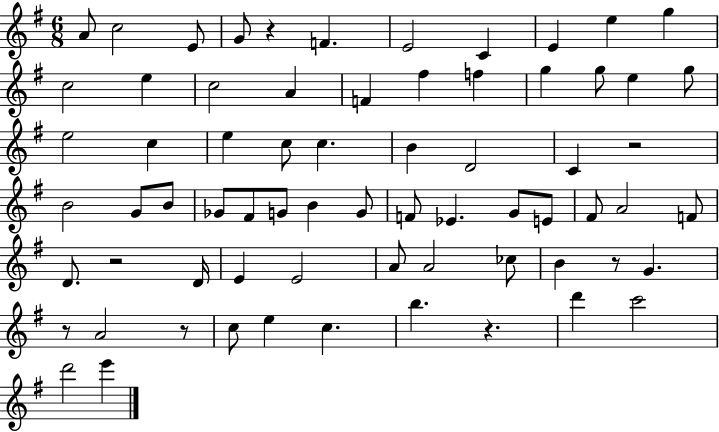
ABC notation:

X:1
T:
M:6/8
L:1/8
K:G
A c4 E | G z2 =F3 | E4 C2 | E2 e2 g2 |
c4 e2 | c4 A2 | =F2 ^f2 =f2 | g2 g e2 g |
e4 c2 | e2 c c3 | B2 D4 | C2 z4 |
B4 G B | _G F =G B2 =G | =F _E3 G =E | F A4 =F |
D3/2 z4 D/2 | E2 E4 | A A4 _c | B2 z G3 |
z A4 z | c e2 c3 | b3 z3 | d'2 c'4 |
d'4 e'2 |]